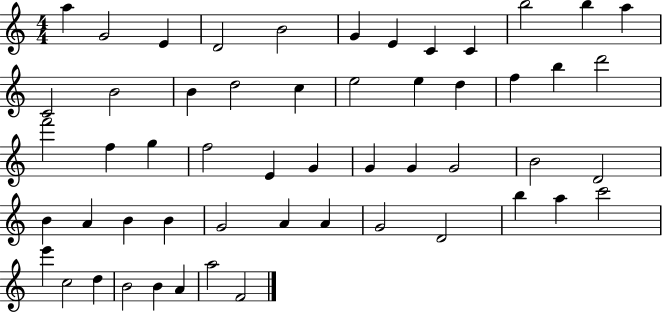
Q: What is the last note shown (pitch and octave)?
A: F4